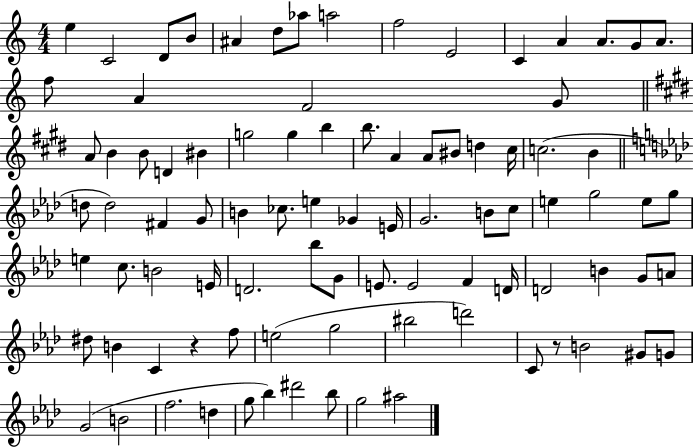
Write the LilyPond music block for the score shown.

{
  \clef treble
  \numericTimeSignature
  \time 4/4
  \key c \major
  e''4 c'2 d'8 b'8 | ais'4 d''8 aes''8 a''2 | f''2 e'2 | c'4 a'4 a'8. g'8 a'8. | \break f''8 a'4 f'2 g'8 | \bar "||" \break \key e \major a'8 b'4 b'8 d'4 bis'4 | g''2 g''4 b''4 | b''8. a'4 a'8 bis'8 d''4 cis''16 | c''2.( b'4 | \break \bar "||" \break \key f \minor d''8 d''2) fis'4 g'8 | b'4 ces''8. e''4 ges'4 e'16 | g'2. b'8 c''8 | e''4 g''2 e''8 g''8 | \break e''4 c''8. b'2 e'16 | d'2. bes''8 g'8 | e'8. e'2 f'4 d'16 | d'2 b'4 g'8 a'8 | \break dis''8 b'4 c'4 r4 f''8 | e''2( g''2 | bis''2 d'''2) | c'8 r8 b'2 gis'8 g'8 | \break g'2( b'2 | f''2. d''4 | g''8 bes''4) dis'''2 bes''8 | g''2 ais''2 | \break \bar "|."
}